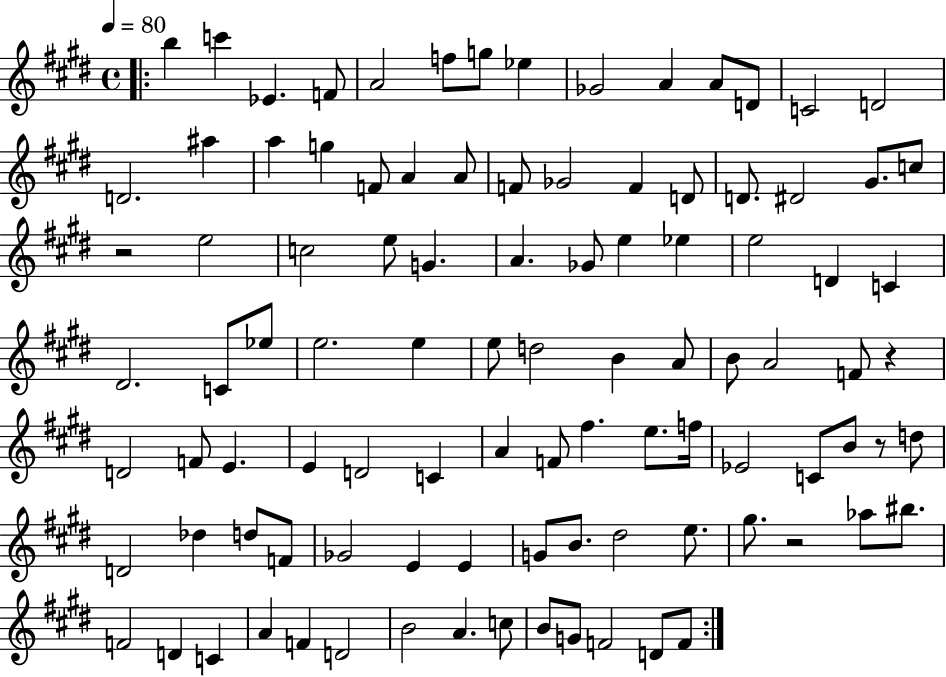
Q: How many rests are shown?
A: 4